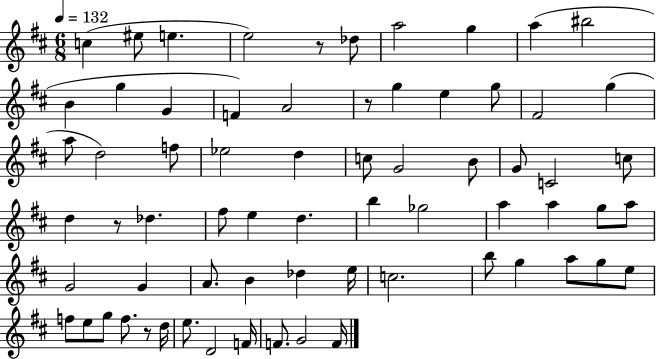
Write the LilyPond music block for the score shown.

{
  \clef treble
  \numericTimeSignature
  \time 6/8
  \key d \major
  \tempo 4 = 132
  c''4( eis''8 e''4. | e''2) r8 des''8 | a''2 g''4 | a''4( bis''2 | \break b'4 g''4 g'4 | f'4) a'2 | r8 g''4 e''4 g''8 | fis'2 g''4( | \break a''8 d''2) f''8 | ees''2 d''4 | c''8 g'2 b'8 | g'8 c'2 c''8 | \break d''4 r8 des''4. | fis''8 e''4 d''4. | b''4 ges''2 | a''4 a''4 g''8 a''8 | \break g'2 g'4 | a'8. b'4 des''4 e''16 | c''2. | b''8 g''4 a''8 g''8 e''8 | \break f''8 e''8 g''8 f''8. r8 d''16 | e''8. d'2 f'16 | f'8. g'2 f'16 | \bar "|."
}